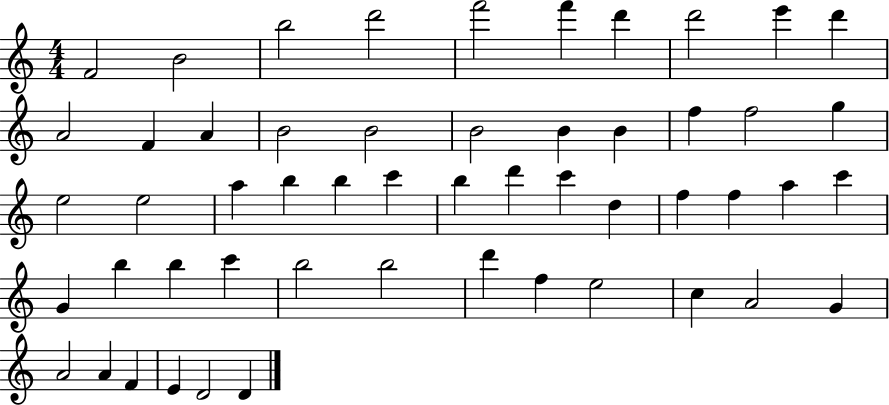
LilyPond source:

{
  \clef treble
  \numericTimeSignature
  \time 4/4
  \key c \major
  f'2 b'2 | b''2 d'''2 | f'''2 f'''4 d'''4 | d'''2 e'''4 d'''4 | \break a'2 f'4 a'4 | b'2 b'2 | b'2 b'4 b'4 | f''4 f''2 g''4 | \break e''2 e''2 | a''4 b''4 b''4 c'''4 | b''4 d'''4 c'''4 d''4 | f''4 f''4 a''4 c'''4 | \break g'4 b''4 b''4 c'''4 | b''2 b''2 | d'''4 f''4 e''2 | c''4 a'2 g'4 | \break a'2 a'4 f'4 | e'4 d'2 d'4 | \bar "|."
}